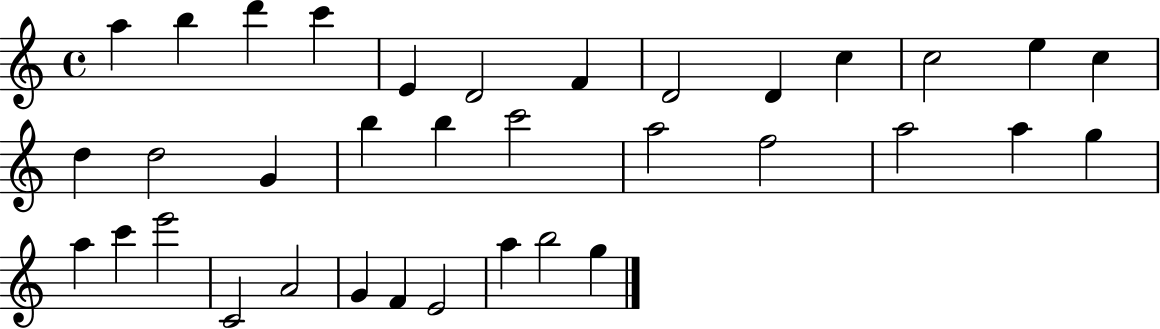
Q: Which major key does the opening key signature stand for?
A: C major